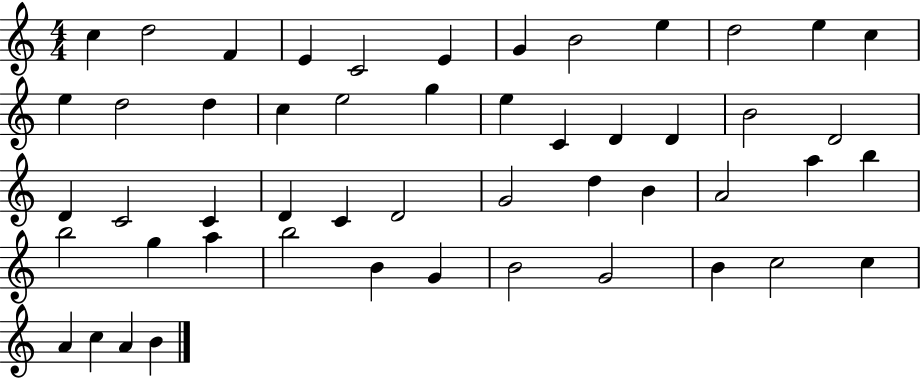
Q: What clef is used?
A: treble